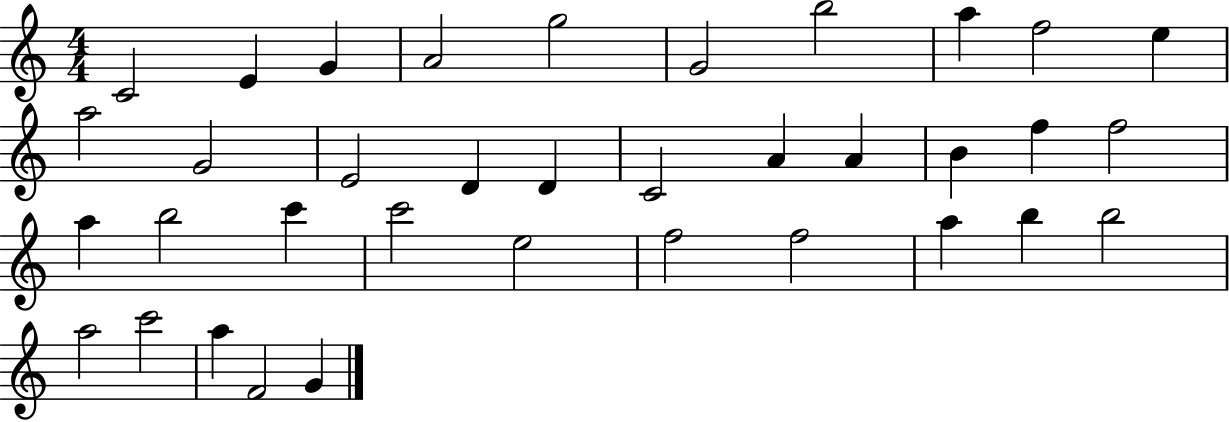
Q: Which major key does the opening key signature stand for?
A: C major